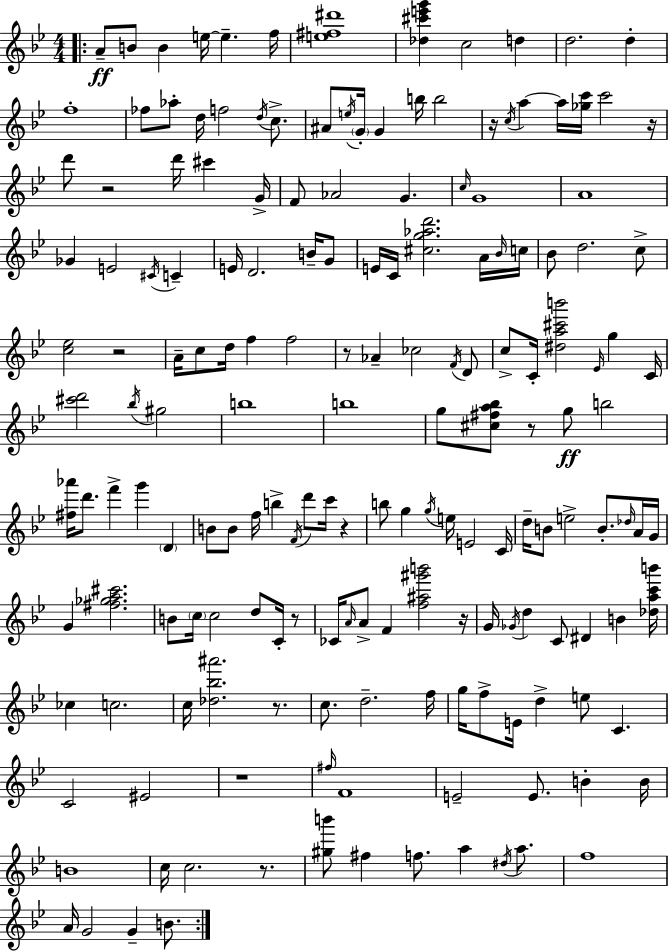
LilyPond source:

{
  \clef treble
  \numericTimeSignature
  \time 4/4
  \key g \minor
  \repeat volta 2 { \bar ".|:" a'8--\ff b'8 b'4 e''16~ e''4.-- f''16 | <e'' fis'' dis'''>1 | <des'' cis''' e''' g'''>4 c''2 d''4 | d''2. d''4-. | \break f''1-. | fes''8 aes''8-. d''16 f''2 \acciaccatura { d''16 } c''8.-> | ais'8 \acciaccatura { e''16 } \parenthesize g'16-. g'4 b''16 b''2 | r16 \acciaccatura { c''16 } a''4~ a''16 <ges'' c'''>16 c'''2 r16 | \break d'''8 r2 d'''16 cis'''4 g'16-> | f'8 aes'2 g'4. | \grace { c''16 } g'1 | a'1 | \break ges'4 e'2 \acciaccatura { cis'16 } c'4-- | e'16 d'2. b'16-- g'8 | e'16 c'16 <cis'' g'' aes'' d'''>2. a'16 \grace { bes'16 } c''16 | bes'8 d''2. c''8-> | \break <c'' ees''>2 r2 | a'16-- c''8 d''16 f''4 f''2 | r8 aes'4-- ces''2 \acciaccatura { f'16 } d'8 | c''8-> c'16-. <dis'' a'' cis''' b'''>2 \grace { ees'16 } g''4 c'16 | \break <cis''' d'''>2 \acciaccatura { bes''16 } gis''2 | b''1 | b''1 | g''8 <cis'' fis'' a'' bes''>8 r8 g''8\ff b''2 | \break <fis'' aes'''>16 d'''8. f'''4-> g'''4 \parenthesize d'4 | b'8 b'8 f''16 b''4-> \acciaccatura { f'16 } d'''8 c'''16 r4 | b''8 g''4 \acciaccatura { g''16 } e''16 e'2 c'16 | d''16-- b'8 e''2-> b'8.-. \grace { des''16 } a'16 g'16 | \break g'4 <fis'' ges'' a'' cis'''>2. | b'8 \parenthesize c''16 c''2 d''8 c'16-. r8 | ces'16 \grace { a'16 } a'8-> f'4 <f'' ais'' gis''' b'''>2 r16 | g'16 \acciaccatura { ges'16 } d''4 c'8 dis'4 b'4 <des'' a'' c''' b'''>16 | \break ces''4 c''2. | c''16 <des'' bes'' ais'''>2. r8. | c''8. d''2.-- f''16 | g''16 f''8-> e'16 d''4-> e''8 c'4. | \break c'2 eis'2 | r1 | \grace { fis''16 } f'1 | e'2-- e'8. b'4-. b'16 | \break b'1 | c''16 c''2. r8. | <gis'' b'''>8 fis''4 f''8. a''4 \acciaccatura { dis''16 } a''8. | f''1 | \break a'16 g'2 g'4-- b'8. | }
}